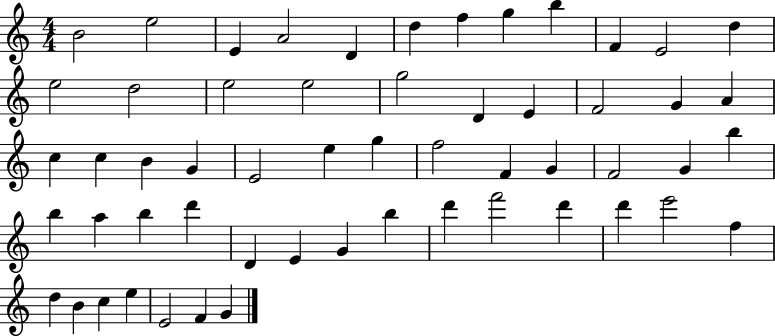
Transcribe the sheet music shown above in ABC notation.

X:1
T:
M:4/4
L:1/8
K:C
B4 e4 | E2 A4 D2 | d2 f2 g2 b2 | F2 E4 d2 |
e4 d4 | e4 e4 | g4 D2 E2 | F4 G2 A2 |
c2 c2 B2 G2 | E4 e2 g2 | f4 F2 G2 | F4 G2 b2 |
b2 a2 b2 d'2 | D2 E2 G2 b2 | d'2 f'4 d'2 | d'2 e'4 f2 |
d2 B2 c2 e2 | E4 F2 G2 |]